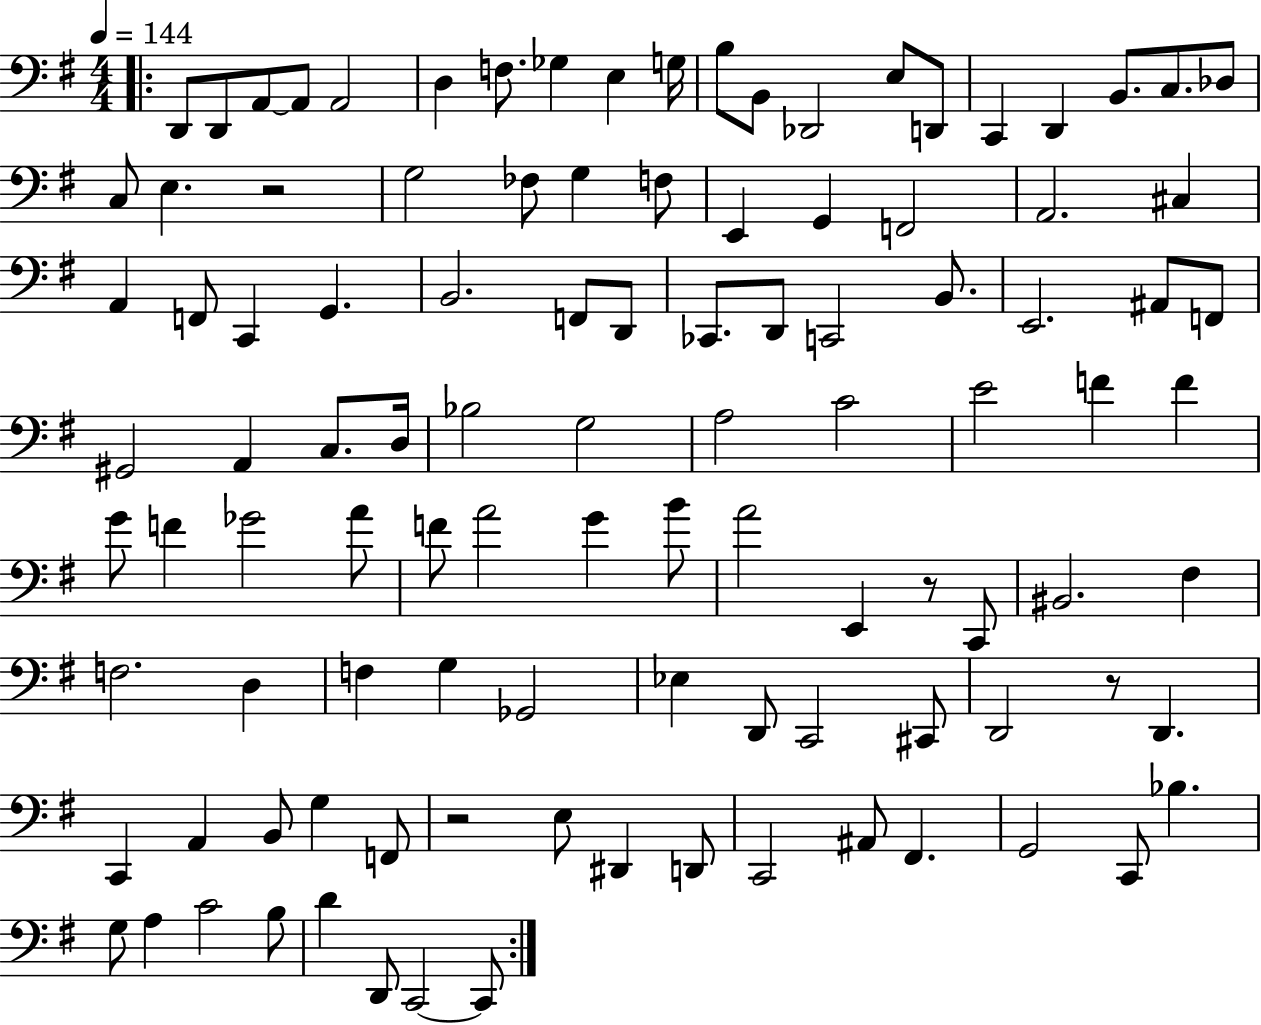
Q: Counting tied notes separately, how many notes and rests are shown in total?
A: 106